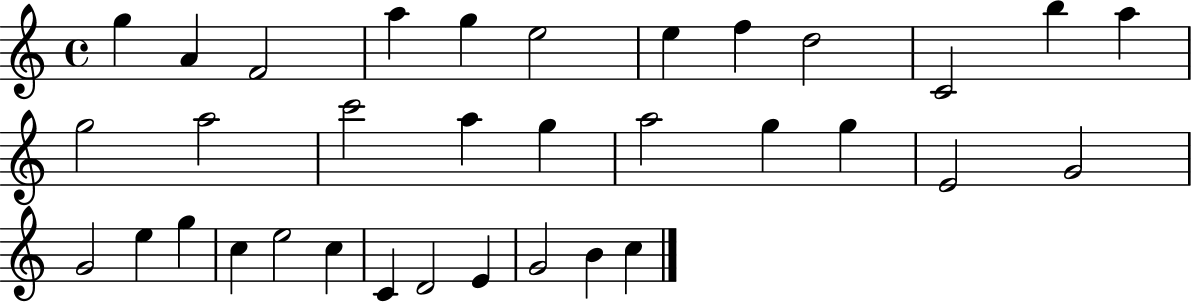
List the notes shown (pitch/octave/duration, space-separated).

G5/q A4/q F4/h A5/q G5/q E5/h E5/q F5/q D5/h C4/h B5/q A5/q G5/h A5/h C6/h A5/q G5/q A5/h G5/q G5/q E4/h G4/h G4/h E5/q G5/q C5/q E5/h C5/q C4/q D4/h E4/q G4/h B4/q C5/q